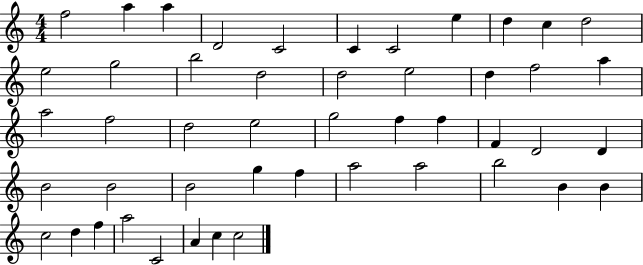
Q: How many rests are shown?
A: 0